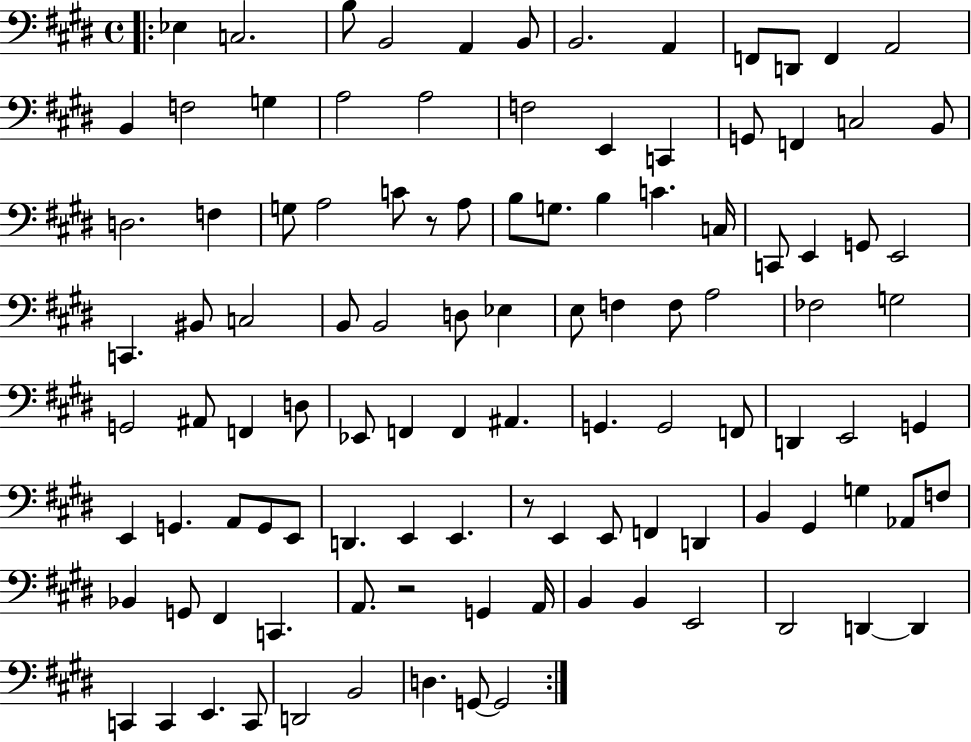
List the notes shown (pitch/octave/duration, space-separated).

Eb3/q C3/h. B3/e B2/h A2/q B2/e B2/h. A2/q F2/e D2/e F2/q A2/h B2/q F3/h G3/q A3/h A3/h F3/h E2/q C2/q G2/e F2/q C3/h B2/e D3/h. F3/q G3/e A3/h C4/e R/e A3/e B3/e G3/e. B3/q C4/q. C3/s C2/e E2/q G2/e E2/h C2/q. B#2/e C3/h B2/e B2/h D3/e Eb3/q E3/e F3/q F3/e A3/h Fb3/h G3/h G2/h A#2/e F2/q D3/e Eb2/e F2/q F2/q A#2/q. G2/q. G2/h F2/e D2/q E2/h G2/q E2/q G2/q. A2/e G2/e E2/e D2/q. E2/q E2/q. R/e E2/q E2/e F2/q D2/q B2/q G#2/q G3/q Ab2/e F3/e Bb2/q G2/e F#2/q C2/q. A2/e. R/h G2/q A2/s B2/q B2/q E2/h D#2/h D2/q D2/q C2/q C2/q E2/q. C2/e D2/h B2/h D3/q. G2/e G2/h